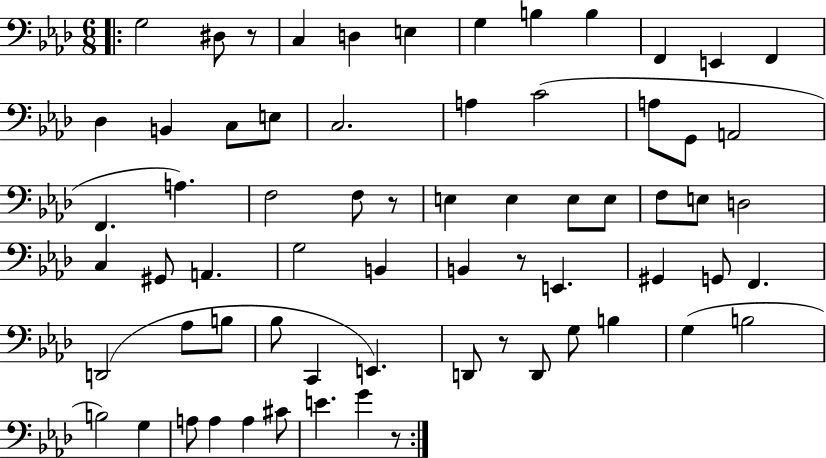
G3/h D#3/e R/e C3/q D3/q E3/q G3/q B3/q B3/q F2/q E2/q F2/q Db3/q B2/q C3/e E3/e C3/h. A3/q C4/h A3/e G2/e A2/h F2/q. A3/q. F3/h F3/e R/e E3/q E3/q E3/e E3/e F3/e E3/e D3/h C3/q G#2/e A2/q. G3/h B2/q B2/q R/e E2/q. G#2/q G2/e F2/q. D2/h Ab3/e B3/e Bb3/e C2/q E2/q. D2/e R/e D2/e G3/e B3/q G3/q B3/h B3/h G3/q A3/e A3/q A3/q C#4/e E4/q. G4/q R/e